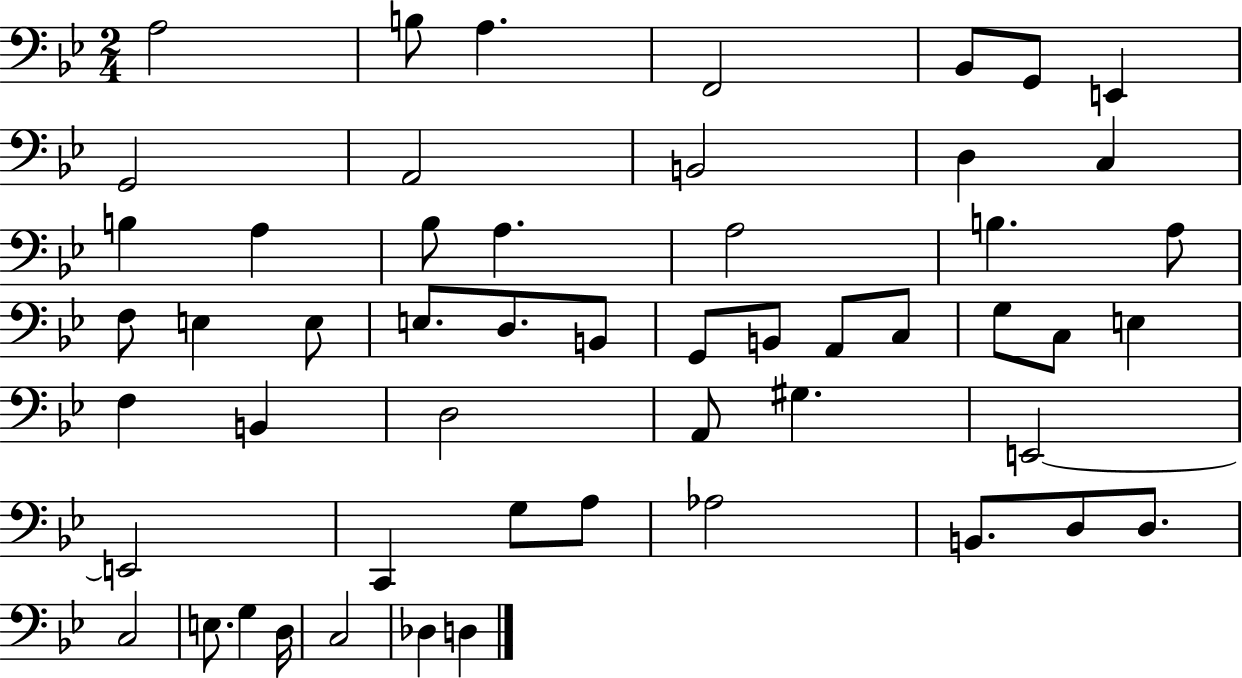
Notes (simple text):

A3/h B3/e A3/q. F2/h Bb2/e G2/e E2/q G2/h A2/h B2/h D3/q C3/q B3/q A3/q Bb3/e A3/q. A3/h B3/q. A3/e F3/e E3/q E3/e E3/e. D3/e. B2/e G2/e B2/e A2/e C3/e G3/e C3/e E3/q F3/q B2/q D3/h A2/e G#3/q. E2/h E2/h C2/q G3/e A3/e Ab3/h B2/e. D3/e D3/e. C3/h E3/e. G3/q D3/s C3/h Db3/q D3/q